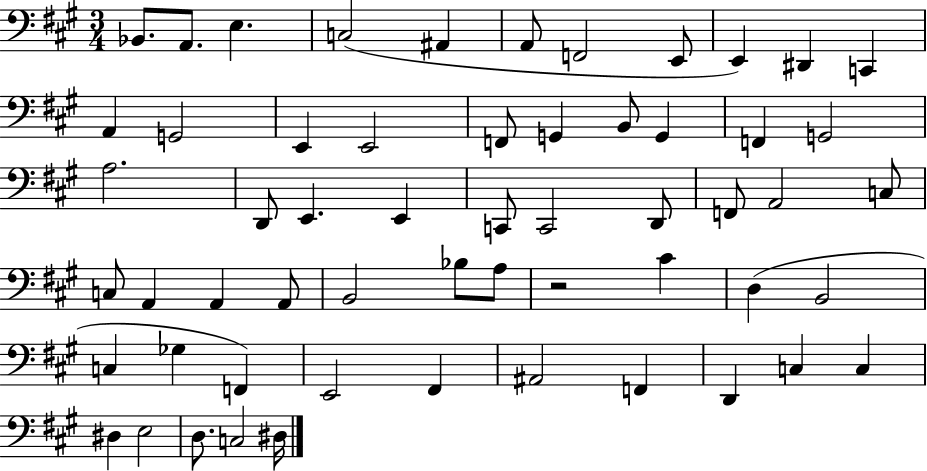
X:1
T:
M:3/4
L:1/8
K:A clef=bass
_B,,3/2 A,,3/2 E,3 | (=C,4 ^A,,2 | A,, =F,,4 E,, | E,,2) ^D,,2 =C,,2 |
A,,2 =G,,4 | E,,2 E,,4 | =F,, =G,,2 B,, =G,,2 | =F,,2 =G,,4 |
A,6 | D,, E,,3 E,,2 | =C,, =C,,4 D,, | =F,, A,,4 =C, |
=C, A,,2 A,,2 A,, | B,,4 _B, A, | z4 C2 | (D,2 B,,4 |
=C,2 _G,2 =F,,2) | E,,4 F,,2 | ^A,,4 =F,,2 | D,,2 =C,2 =C,2 |
^D,2 E,4 | D,3/2 =C,4 ^D,/2 |]